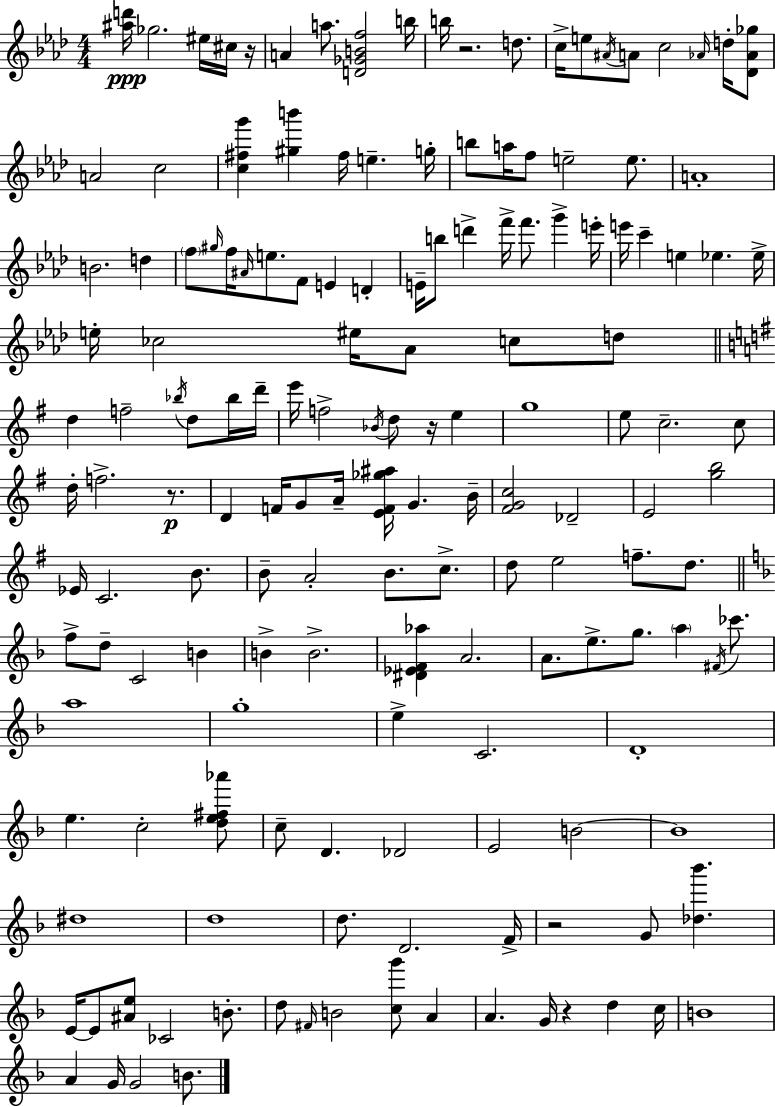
[A#5,D6]/s Gb5/h. E#5/s C#5/s R/s A4/q A5/e. [D4,Gb4,B4,F5]/h B5/s B5/s R/h. D5/e. C5/s E5/e {A#4/s} A4/e C5/h {Ab4/s} D5/s [Db4,Ab4,Gb5]/e A4/h C5/h [C5,F#5,G6]/q [G#5,B6]/q F#5/s E5/q. G5/s B5/e A5/s F5/e E5/h E5/e. A4/w B4/h. D5/q F5/e {G#5/s} F5/s {A#4/s} E5/e. F4/e E4/q D4/q E4/s B5/e D6/q F6/s F6/e. G6/q E6/s E6/s C6/q E5/q Eb5/q. Eb5/s E5/s Cb5/h E#5/s Ab4/e C5/e D5/e D5/q F5/h {Bb5/s} D5/e Bb5/s D6/s E6/s F5/h {Bb4/s} D5/e R/s E5/q G5/w E5/e C5/h. C5/e D5/s F5/h. R/e. D4/q F4/s G4/e A4/s [E4,F4,Gb5,A#5]/s G4/q. B4/s [F#4,G4,C5]/h Db4/h E4/h [G5,B5]/h Eb4/s C4/h. B4/e. B4/e A4/h B4/e. C5/e. D5/e E5/h F5/e. D5/e. F5/e D5/e C4/h B4/q B4/q B4/h. [D#4,Eb4,F4,Ab5]/q A4/h. A4/e. E5/e. G5/e. A5/q {F#4/s} Cb6/e. A5/w G5/w E5/q C4/h. D4/w E5/q. C5/h [D5,E5,F#5,Ab6]/e C5/e D4/q. Db4/h E4/h B4/h B4/w D#5/w D5/w D5/e. D4/h. F4/s R/h G4/e [Db5,Bb6]/q. E4/s E4/e [A#4,E5]/e Cb4/h B4/e. D5/e {F#4/s} B4/h [C5,G6]/e A4/q A4/q. G4/s R/q D5/q C5/s B4/w A4/q G4/s G4/h B4/e.